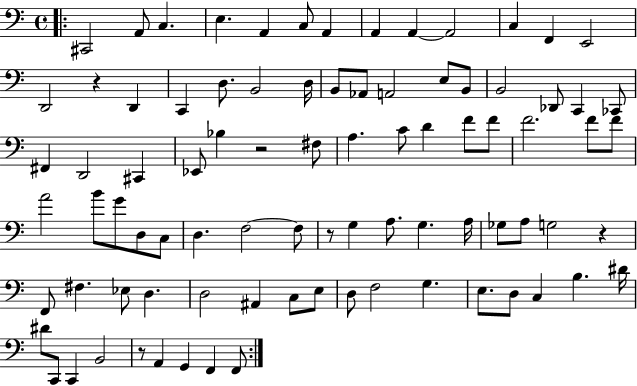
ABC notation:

X:1
T:
M:C
L:1/8
K:C clef=bass
|: ^C,,4 A,, =C,3 | E,3 A,,2 C, A,,2 | A,,2 A,,2- A,,4 | C,2 F,,2 E,,4 |
D,,4 z2 D,,2 | C,,2 D,3/2 B,,4 D,/2 | B,, _A,, =A,,4 E, B,, | B,,4 _D,, C,,2 _C,, |
^F,,2 D,,4 ^C,,2 | _E,, _B,2 z4 ^F, | A,3 C D2 F F | F6 F F |
A4 B G D, C, | D,3 F,4- F, | z G,2 A,3/2 G,3 A,/2 | _G, A, =G,4 z2 |
F,, ^F,3 _E, D,3 | D,4 ^A,,2 C, E, | D, F,4 G,3 | E,3/2 D, C,2 B,3 ^D/2 |
^D C,, C,,2 B,,4 | z A,,2 G,,2 F,,2 F,, :|